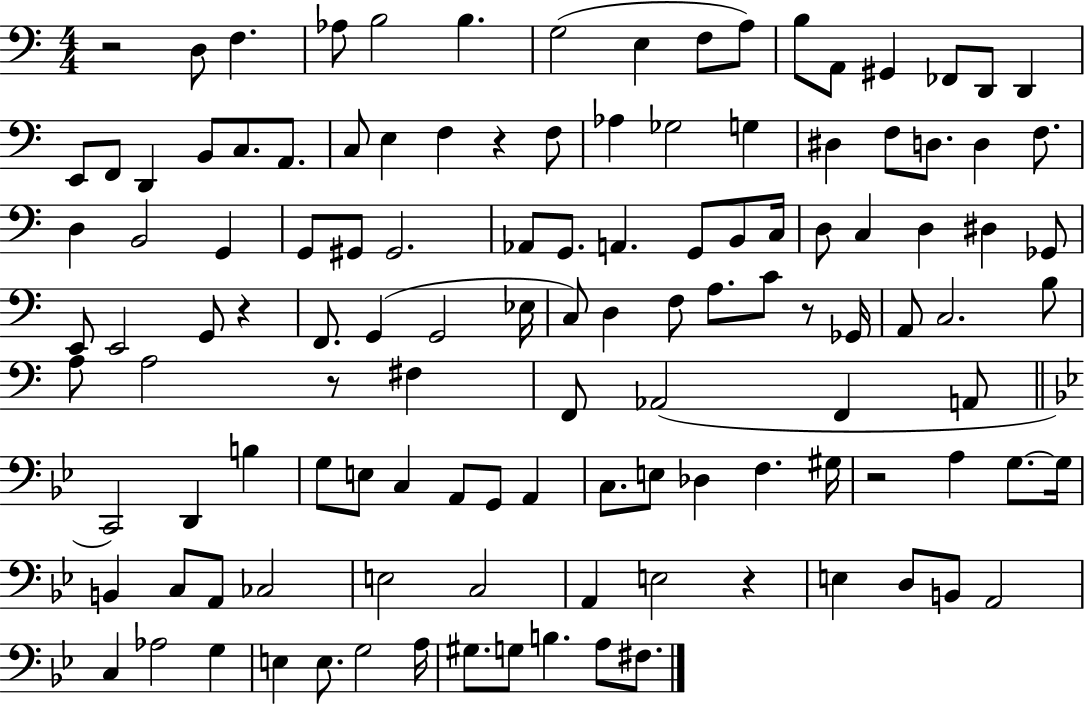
R/h D3/e F3/q. Ab3/e B3/h B3/q. G3/h E3/q F3/e A3/e B3/e A2/e G#2/q Fb2/e D2/e D2/q E2/e F2/e D2/q B2/e C3/e. A2/e. C3/e E3/q F3/q R/q F3/e Ab3/q Gb3/h G3/q D#3/q F3/e D3/e. D3/q F3/e. D3/q B2/h G2/q G2/e G#2/e G#2/h. Ab2/e G2/e. A2/q. G2/e B2/e C3/s D3/e C3/q D3/q D#3/q Gb2/e E2/e E2/h G2/e R/q F2/e. G2/q G2/h Eb3/s C3/e D3/q F3/e A3/e. C4/e R/e Gb2/s A2/e C3/h. B3/e A3/e A3/h R/e F#3/q F2/e Ab2/h F2/q A2/e C2/h D2/q B3/q G3/e E3/e C3/q A2/e G2/e A2/q C3/e. E3/e Db3/q F3/q. G#3/s R/h A3/q G3/e. G3/s B2/q C3/e A2/e Cb3/h E3/h C3/h A2/q E3/h R/q E3/q D3/e B2/e A2/h C3/q Ab3/h G3/q E3/q E3/e. G3/h A3/s G#3/e. G3/e B3/q. A3/e F#3/e.